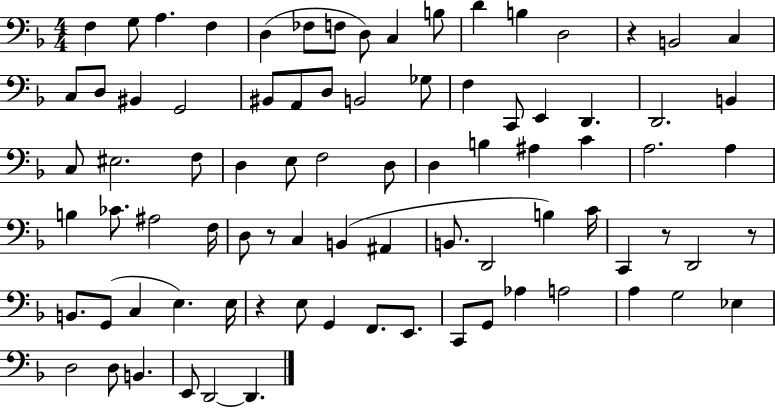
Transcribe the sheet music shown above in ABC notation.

X:1
T:
M:4/4
L:1/8
K:F clef=bass
F,2 G, A,3 F,2 | (D,2 _F, =F, D,) C,2 =B, | D2 =B,2 D,4 | z2 =B,,4 C,2 |
C, D, ^B,,2 G,,4 | ^B,, A,, D, =B,,4 _G, | F,2 C,, E,,2 D,,3 | D,,6 =B,,2 |
C, ^E,6 F, | D,2 E, F,4 D, | D,2 =B,2 ^A,2 C2 | A,6 A,2 |
=B,2 _C3/2 ^A,4 F,/2 | D, z C,2 (=B,,2 ^A,,2 | =B,,3/2 D,,4 =B,2) C/2 | C,,2 z D,,4 z |
=B,,3/2 (G,, C,2 E,3) E,/2 | z2 E, G,,2 F,,3/2 E,,3/2 | C,, G,, _A,2 =A,4 | A,2 G,4 _E,2 |
D,4 D, =B,,3 | E,, D,,4- D,,3 |]